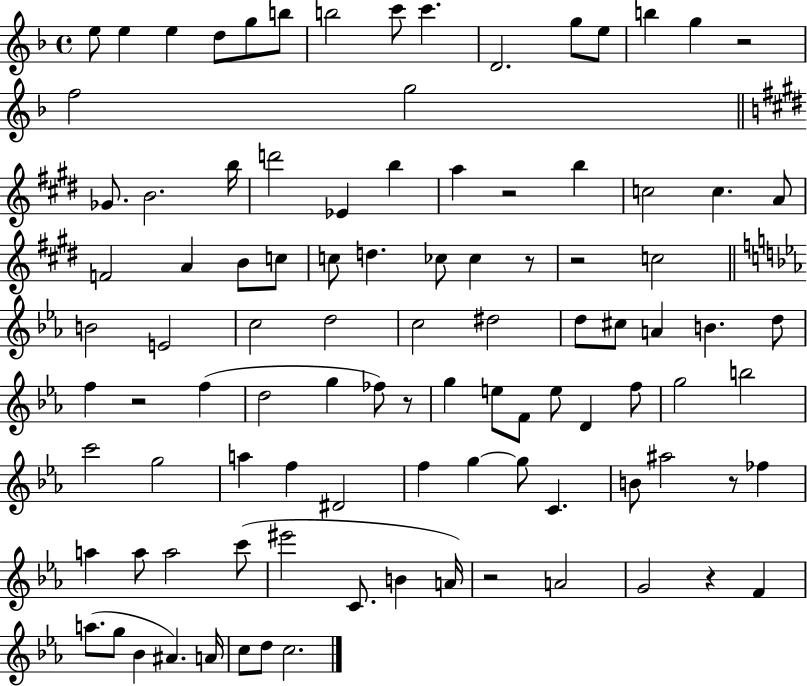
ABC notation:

X:1
T:
M:C
L:1/8
K:F
e e2 e2 d g =b | =b4 c' c'3 | D6 g e | =b2 g2 z4 |
f4 g4 ||
K:E
_G3/2 B6 b/2 | =d'4 _E2 b2 | a2 z4 b2 | =c4 =c3 A |
=F4 A2 B =c | =c =d3 _c _c2 z | z4 =c4 ||
K:Eb
=B4 =E4 | c4 d4 | c4 ^d4 | d ^c =A2 =B3 d |
f2 z4 (f2 | d4 g2 _f) z | g2 =e F =e D2 f | g4 =b4 |
c'4 g4 | =a2 f2 ^D4 | f2 g2- g C3 | =B ^a4 z _f2 |
=a2 =a =a4 (c' | ^e'4 C3/2 =B2 =A/2) | z4 =A4 | G4 z2 F2 |
(=a3/2 g B2 ^A3) =A/2 | c d c6 |]